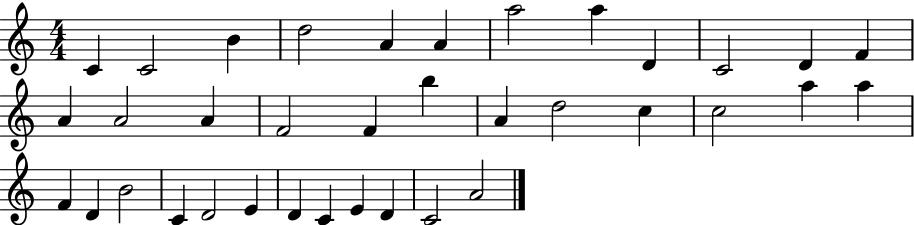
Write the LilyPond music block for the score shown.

{
  \clef treble
  \numericTimeSignature
  \time 4/4
  \key c \major
  c'4 c'2 b'4 | d''2 a'4 a'4 | a''2 a''4 d'4 | c'2 d'4 f'4 | \break a'4 a'2 a'4 | f'2 f'4 b''4 | a'4 d''2 c''4 | c''2 a''4 a''4 | \break f'4 d'4 b'2 | c'4 d'2 e'4 | d'4 c'4 e'4 d'4 | c'2 a'2 | \break \bar "|."
}